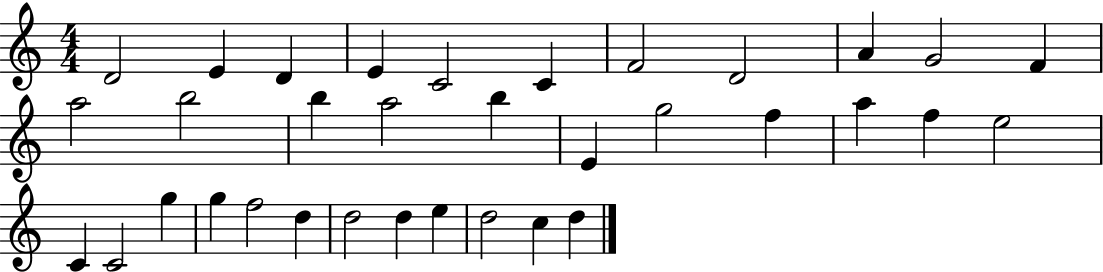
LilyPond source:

{
  \clef treble
  \numericTimeSignature
  \time 4/4
  \key c \major
  d'2 e'4 d'4 | e'4 c'2 c'4 | f'2 d'2 | a'4 g'2 f'4 | \break a''2 b''2 | b''4 a''2 b''4 | e'4 g''2 f''4 | a''4 f''4 e''2 | \break c'4 c'2 g''4 | g''4 f''2 d''4 | d''2 d''4 e''4 | d''2 c''4 d''4 | \break \bar "|."
}